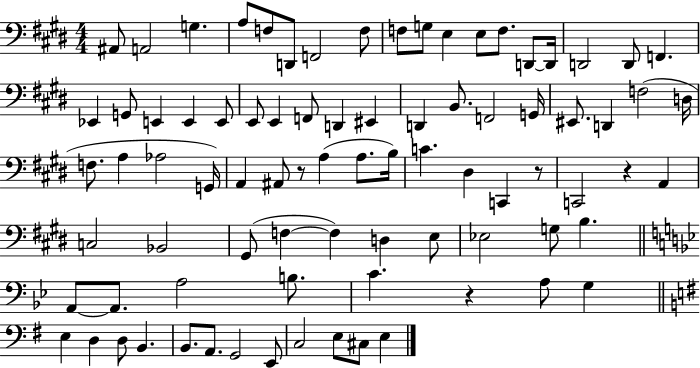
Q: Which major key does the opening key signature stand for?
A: E major